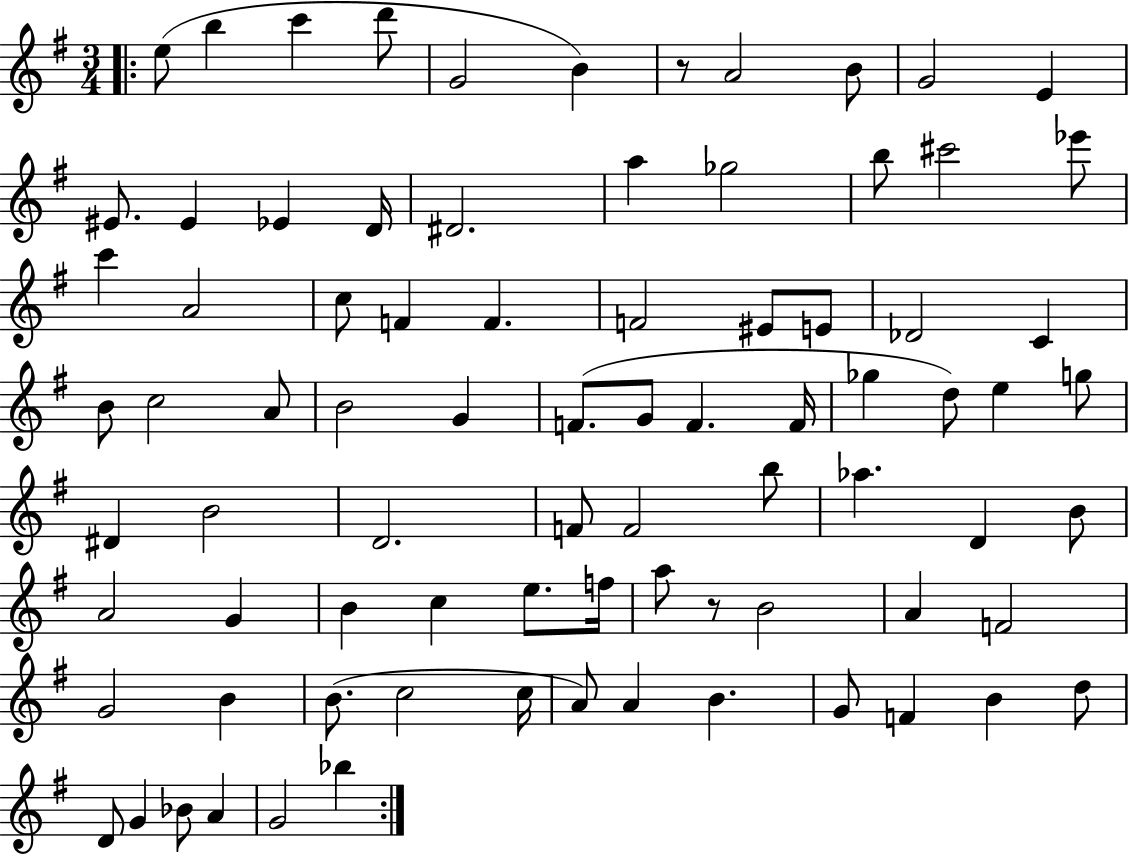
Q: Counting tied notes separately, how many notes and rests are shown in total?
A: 82